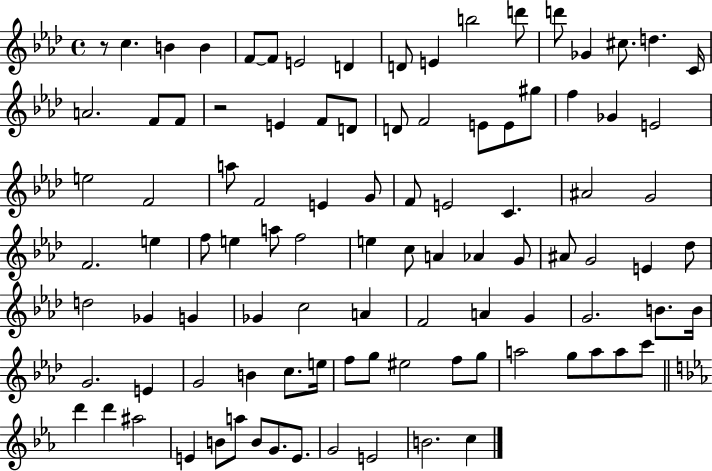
R/e C5/q. B4/q B4/q F4/e F4/e E4/h D4/q D4/e E4/q B5/h D6/e D6/e Gb4/q C#5/e. D5/q. C4/s A4/h. F4/e F4/e R/h E4/q F4/e D4/e D4/e F4/h E4/e E4/e G#5/e F5/q Gb4/q E4/h E5/h F4/h A5/e F4/h E4/q G4/e F4/e E4/h C4/q. A#4/h G4/h F4/h. E5/q F5/e E5/q A5/e F5/h E5/q C5/e A4/q Ab4/q G4/e A#4/e G4/h E4/q Db5/e D5/h Gb4/q G4/q Gb4/q C5/h A4/q F4/h A4/q G4/q G4/h. B4/e. B4/s G4/h. E4/q G4/h B4/q C5/e. E5/s F5/e G5/e E#5/h F5/e G5/e A5/h G5/e A5/e A5/e C6/e D6/q D6/q A#5/h E4/q B4/e A5/e B4/e G4/e. E4/e. G4/h E4/h B4/h. C5/q